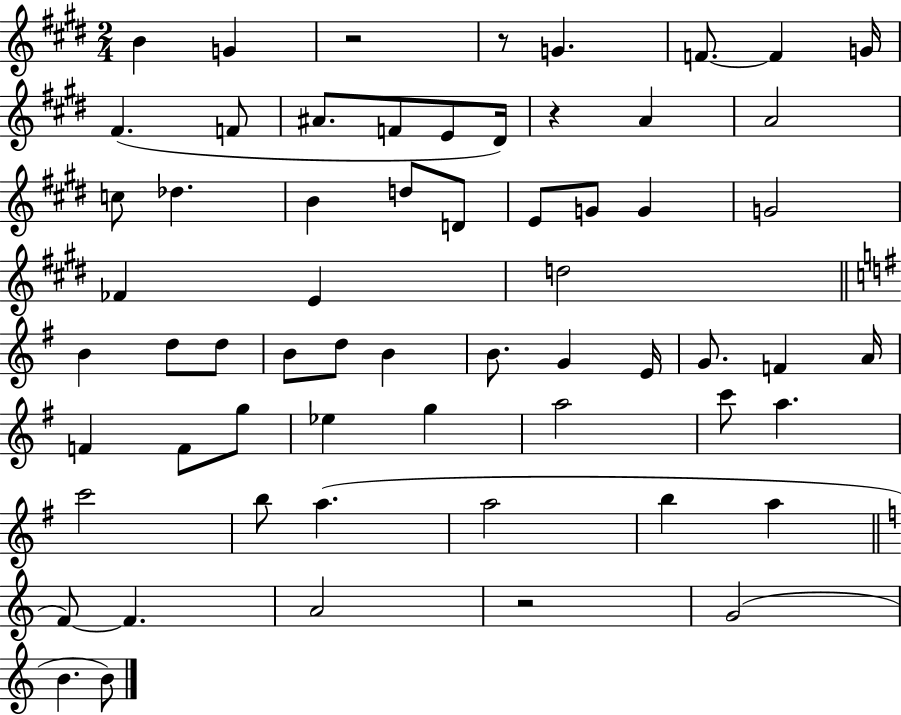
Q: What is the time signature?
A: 2/4